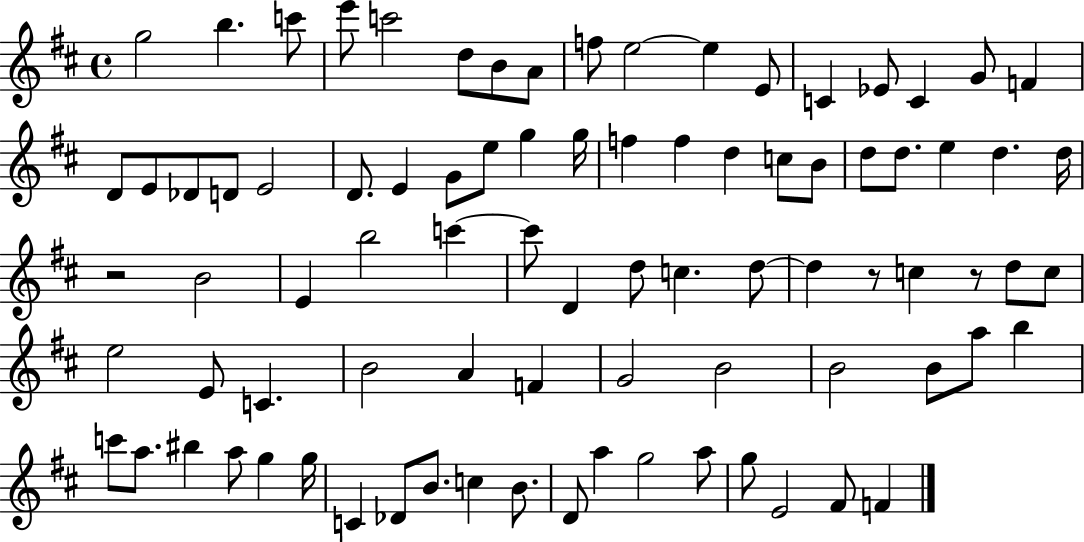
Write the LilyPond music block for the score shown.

{
  \clef treble
  \time 4/4
  \defaultTimeSignature
  \key d \major
  g''2 b''4. c'''8 | e'''8 c'''2 d''8 b'8 a'8 | f''8 e''2~ e''4 e'8 | c'4 ees'8 c'4 g'8 f'4 | \break d'8 e'8 des'8 d'8 e'2 | d'8. e'4 g'8 e''8 g''4 g''16 | f''4 f''4 d''4 c''8 b'8 | d''8 d''8. e''4 d''4. d''16 | \break r2 b'2 | e'4 b''2 c'''4~ | c'''8 d'4 d''8 c''4. d''8~ | d''4 r8 c''4 r8 d''8 c''8 | \break e''2 e'8 c'4. | b'2 a'4 f'4 | g'2 b'2 | b'2 b'8 a''8 b''4 | \break c'''8 a''8. bis''4 a''8 g''4 g''16 | c'4 des'8 b'8. c''4 b'8. | d'8 a''4 g''2 a''8 | g''8 e'2 fis'8 f'4 | \break \bar "|."
}